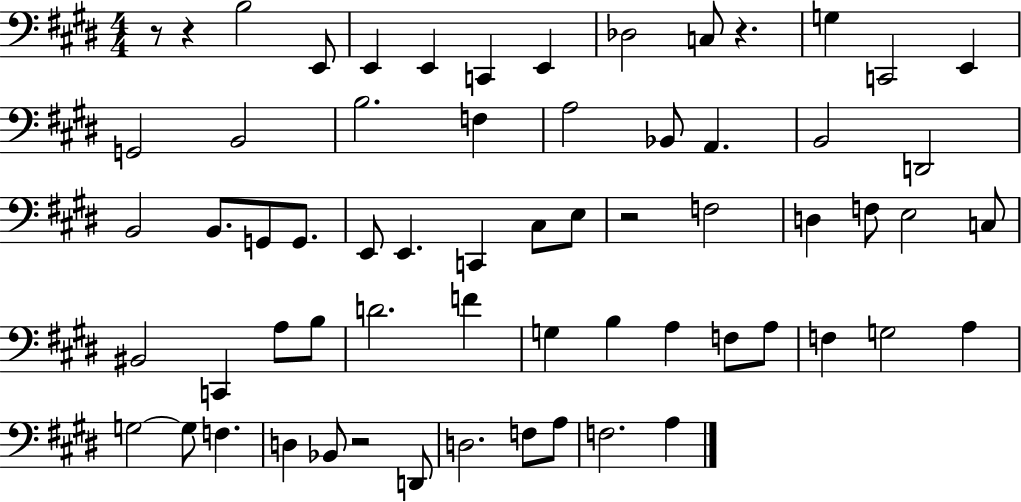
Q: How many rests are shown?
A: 5